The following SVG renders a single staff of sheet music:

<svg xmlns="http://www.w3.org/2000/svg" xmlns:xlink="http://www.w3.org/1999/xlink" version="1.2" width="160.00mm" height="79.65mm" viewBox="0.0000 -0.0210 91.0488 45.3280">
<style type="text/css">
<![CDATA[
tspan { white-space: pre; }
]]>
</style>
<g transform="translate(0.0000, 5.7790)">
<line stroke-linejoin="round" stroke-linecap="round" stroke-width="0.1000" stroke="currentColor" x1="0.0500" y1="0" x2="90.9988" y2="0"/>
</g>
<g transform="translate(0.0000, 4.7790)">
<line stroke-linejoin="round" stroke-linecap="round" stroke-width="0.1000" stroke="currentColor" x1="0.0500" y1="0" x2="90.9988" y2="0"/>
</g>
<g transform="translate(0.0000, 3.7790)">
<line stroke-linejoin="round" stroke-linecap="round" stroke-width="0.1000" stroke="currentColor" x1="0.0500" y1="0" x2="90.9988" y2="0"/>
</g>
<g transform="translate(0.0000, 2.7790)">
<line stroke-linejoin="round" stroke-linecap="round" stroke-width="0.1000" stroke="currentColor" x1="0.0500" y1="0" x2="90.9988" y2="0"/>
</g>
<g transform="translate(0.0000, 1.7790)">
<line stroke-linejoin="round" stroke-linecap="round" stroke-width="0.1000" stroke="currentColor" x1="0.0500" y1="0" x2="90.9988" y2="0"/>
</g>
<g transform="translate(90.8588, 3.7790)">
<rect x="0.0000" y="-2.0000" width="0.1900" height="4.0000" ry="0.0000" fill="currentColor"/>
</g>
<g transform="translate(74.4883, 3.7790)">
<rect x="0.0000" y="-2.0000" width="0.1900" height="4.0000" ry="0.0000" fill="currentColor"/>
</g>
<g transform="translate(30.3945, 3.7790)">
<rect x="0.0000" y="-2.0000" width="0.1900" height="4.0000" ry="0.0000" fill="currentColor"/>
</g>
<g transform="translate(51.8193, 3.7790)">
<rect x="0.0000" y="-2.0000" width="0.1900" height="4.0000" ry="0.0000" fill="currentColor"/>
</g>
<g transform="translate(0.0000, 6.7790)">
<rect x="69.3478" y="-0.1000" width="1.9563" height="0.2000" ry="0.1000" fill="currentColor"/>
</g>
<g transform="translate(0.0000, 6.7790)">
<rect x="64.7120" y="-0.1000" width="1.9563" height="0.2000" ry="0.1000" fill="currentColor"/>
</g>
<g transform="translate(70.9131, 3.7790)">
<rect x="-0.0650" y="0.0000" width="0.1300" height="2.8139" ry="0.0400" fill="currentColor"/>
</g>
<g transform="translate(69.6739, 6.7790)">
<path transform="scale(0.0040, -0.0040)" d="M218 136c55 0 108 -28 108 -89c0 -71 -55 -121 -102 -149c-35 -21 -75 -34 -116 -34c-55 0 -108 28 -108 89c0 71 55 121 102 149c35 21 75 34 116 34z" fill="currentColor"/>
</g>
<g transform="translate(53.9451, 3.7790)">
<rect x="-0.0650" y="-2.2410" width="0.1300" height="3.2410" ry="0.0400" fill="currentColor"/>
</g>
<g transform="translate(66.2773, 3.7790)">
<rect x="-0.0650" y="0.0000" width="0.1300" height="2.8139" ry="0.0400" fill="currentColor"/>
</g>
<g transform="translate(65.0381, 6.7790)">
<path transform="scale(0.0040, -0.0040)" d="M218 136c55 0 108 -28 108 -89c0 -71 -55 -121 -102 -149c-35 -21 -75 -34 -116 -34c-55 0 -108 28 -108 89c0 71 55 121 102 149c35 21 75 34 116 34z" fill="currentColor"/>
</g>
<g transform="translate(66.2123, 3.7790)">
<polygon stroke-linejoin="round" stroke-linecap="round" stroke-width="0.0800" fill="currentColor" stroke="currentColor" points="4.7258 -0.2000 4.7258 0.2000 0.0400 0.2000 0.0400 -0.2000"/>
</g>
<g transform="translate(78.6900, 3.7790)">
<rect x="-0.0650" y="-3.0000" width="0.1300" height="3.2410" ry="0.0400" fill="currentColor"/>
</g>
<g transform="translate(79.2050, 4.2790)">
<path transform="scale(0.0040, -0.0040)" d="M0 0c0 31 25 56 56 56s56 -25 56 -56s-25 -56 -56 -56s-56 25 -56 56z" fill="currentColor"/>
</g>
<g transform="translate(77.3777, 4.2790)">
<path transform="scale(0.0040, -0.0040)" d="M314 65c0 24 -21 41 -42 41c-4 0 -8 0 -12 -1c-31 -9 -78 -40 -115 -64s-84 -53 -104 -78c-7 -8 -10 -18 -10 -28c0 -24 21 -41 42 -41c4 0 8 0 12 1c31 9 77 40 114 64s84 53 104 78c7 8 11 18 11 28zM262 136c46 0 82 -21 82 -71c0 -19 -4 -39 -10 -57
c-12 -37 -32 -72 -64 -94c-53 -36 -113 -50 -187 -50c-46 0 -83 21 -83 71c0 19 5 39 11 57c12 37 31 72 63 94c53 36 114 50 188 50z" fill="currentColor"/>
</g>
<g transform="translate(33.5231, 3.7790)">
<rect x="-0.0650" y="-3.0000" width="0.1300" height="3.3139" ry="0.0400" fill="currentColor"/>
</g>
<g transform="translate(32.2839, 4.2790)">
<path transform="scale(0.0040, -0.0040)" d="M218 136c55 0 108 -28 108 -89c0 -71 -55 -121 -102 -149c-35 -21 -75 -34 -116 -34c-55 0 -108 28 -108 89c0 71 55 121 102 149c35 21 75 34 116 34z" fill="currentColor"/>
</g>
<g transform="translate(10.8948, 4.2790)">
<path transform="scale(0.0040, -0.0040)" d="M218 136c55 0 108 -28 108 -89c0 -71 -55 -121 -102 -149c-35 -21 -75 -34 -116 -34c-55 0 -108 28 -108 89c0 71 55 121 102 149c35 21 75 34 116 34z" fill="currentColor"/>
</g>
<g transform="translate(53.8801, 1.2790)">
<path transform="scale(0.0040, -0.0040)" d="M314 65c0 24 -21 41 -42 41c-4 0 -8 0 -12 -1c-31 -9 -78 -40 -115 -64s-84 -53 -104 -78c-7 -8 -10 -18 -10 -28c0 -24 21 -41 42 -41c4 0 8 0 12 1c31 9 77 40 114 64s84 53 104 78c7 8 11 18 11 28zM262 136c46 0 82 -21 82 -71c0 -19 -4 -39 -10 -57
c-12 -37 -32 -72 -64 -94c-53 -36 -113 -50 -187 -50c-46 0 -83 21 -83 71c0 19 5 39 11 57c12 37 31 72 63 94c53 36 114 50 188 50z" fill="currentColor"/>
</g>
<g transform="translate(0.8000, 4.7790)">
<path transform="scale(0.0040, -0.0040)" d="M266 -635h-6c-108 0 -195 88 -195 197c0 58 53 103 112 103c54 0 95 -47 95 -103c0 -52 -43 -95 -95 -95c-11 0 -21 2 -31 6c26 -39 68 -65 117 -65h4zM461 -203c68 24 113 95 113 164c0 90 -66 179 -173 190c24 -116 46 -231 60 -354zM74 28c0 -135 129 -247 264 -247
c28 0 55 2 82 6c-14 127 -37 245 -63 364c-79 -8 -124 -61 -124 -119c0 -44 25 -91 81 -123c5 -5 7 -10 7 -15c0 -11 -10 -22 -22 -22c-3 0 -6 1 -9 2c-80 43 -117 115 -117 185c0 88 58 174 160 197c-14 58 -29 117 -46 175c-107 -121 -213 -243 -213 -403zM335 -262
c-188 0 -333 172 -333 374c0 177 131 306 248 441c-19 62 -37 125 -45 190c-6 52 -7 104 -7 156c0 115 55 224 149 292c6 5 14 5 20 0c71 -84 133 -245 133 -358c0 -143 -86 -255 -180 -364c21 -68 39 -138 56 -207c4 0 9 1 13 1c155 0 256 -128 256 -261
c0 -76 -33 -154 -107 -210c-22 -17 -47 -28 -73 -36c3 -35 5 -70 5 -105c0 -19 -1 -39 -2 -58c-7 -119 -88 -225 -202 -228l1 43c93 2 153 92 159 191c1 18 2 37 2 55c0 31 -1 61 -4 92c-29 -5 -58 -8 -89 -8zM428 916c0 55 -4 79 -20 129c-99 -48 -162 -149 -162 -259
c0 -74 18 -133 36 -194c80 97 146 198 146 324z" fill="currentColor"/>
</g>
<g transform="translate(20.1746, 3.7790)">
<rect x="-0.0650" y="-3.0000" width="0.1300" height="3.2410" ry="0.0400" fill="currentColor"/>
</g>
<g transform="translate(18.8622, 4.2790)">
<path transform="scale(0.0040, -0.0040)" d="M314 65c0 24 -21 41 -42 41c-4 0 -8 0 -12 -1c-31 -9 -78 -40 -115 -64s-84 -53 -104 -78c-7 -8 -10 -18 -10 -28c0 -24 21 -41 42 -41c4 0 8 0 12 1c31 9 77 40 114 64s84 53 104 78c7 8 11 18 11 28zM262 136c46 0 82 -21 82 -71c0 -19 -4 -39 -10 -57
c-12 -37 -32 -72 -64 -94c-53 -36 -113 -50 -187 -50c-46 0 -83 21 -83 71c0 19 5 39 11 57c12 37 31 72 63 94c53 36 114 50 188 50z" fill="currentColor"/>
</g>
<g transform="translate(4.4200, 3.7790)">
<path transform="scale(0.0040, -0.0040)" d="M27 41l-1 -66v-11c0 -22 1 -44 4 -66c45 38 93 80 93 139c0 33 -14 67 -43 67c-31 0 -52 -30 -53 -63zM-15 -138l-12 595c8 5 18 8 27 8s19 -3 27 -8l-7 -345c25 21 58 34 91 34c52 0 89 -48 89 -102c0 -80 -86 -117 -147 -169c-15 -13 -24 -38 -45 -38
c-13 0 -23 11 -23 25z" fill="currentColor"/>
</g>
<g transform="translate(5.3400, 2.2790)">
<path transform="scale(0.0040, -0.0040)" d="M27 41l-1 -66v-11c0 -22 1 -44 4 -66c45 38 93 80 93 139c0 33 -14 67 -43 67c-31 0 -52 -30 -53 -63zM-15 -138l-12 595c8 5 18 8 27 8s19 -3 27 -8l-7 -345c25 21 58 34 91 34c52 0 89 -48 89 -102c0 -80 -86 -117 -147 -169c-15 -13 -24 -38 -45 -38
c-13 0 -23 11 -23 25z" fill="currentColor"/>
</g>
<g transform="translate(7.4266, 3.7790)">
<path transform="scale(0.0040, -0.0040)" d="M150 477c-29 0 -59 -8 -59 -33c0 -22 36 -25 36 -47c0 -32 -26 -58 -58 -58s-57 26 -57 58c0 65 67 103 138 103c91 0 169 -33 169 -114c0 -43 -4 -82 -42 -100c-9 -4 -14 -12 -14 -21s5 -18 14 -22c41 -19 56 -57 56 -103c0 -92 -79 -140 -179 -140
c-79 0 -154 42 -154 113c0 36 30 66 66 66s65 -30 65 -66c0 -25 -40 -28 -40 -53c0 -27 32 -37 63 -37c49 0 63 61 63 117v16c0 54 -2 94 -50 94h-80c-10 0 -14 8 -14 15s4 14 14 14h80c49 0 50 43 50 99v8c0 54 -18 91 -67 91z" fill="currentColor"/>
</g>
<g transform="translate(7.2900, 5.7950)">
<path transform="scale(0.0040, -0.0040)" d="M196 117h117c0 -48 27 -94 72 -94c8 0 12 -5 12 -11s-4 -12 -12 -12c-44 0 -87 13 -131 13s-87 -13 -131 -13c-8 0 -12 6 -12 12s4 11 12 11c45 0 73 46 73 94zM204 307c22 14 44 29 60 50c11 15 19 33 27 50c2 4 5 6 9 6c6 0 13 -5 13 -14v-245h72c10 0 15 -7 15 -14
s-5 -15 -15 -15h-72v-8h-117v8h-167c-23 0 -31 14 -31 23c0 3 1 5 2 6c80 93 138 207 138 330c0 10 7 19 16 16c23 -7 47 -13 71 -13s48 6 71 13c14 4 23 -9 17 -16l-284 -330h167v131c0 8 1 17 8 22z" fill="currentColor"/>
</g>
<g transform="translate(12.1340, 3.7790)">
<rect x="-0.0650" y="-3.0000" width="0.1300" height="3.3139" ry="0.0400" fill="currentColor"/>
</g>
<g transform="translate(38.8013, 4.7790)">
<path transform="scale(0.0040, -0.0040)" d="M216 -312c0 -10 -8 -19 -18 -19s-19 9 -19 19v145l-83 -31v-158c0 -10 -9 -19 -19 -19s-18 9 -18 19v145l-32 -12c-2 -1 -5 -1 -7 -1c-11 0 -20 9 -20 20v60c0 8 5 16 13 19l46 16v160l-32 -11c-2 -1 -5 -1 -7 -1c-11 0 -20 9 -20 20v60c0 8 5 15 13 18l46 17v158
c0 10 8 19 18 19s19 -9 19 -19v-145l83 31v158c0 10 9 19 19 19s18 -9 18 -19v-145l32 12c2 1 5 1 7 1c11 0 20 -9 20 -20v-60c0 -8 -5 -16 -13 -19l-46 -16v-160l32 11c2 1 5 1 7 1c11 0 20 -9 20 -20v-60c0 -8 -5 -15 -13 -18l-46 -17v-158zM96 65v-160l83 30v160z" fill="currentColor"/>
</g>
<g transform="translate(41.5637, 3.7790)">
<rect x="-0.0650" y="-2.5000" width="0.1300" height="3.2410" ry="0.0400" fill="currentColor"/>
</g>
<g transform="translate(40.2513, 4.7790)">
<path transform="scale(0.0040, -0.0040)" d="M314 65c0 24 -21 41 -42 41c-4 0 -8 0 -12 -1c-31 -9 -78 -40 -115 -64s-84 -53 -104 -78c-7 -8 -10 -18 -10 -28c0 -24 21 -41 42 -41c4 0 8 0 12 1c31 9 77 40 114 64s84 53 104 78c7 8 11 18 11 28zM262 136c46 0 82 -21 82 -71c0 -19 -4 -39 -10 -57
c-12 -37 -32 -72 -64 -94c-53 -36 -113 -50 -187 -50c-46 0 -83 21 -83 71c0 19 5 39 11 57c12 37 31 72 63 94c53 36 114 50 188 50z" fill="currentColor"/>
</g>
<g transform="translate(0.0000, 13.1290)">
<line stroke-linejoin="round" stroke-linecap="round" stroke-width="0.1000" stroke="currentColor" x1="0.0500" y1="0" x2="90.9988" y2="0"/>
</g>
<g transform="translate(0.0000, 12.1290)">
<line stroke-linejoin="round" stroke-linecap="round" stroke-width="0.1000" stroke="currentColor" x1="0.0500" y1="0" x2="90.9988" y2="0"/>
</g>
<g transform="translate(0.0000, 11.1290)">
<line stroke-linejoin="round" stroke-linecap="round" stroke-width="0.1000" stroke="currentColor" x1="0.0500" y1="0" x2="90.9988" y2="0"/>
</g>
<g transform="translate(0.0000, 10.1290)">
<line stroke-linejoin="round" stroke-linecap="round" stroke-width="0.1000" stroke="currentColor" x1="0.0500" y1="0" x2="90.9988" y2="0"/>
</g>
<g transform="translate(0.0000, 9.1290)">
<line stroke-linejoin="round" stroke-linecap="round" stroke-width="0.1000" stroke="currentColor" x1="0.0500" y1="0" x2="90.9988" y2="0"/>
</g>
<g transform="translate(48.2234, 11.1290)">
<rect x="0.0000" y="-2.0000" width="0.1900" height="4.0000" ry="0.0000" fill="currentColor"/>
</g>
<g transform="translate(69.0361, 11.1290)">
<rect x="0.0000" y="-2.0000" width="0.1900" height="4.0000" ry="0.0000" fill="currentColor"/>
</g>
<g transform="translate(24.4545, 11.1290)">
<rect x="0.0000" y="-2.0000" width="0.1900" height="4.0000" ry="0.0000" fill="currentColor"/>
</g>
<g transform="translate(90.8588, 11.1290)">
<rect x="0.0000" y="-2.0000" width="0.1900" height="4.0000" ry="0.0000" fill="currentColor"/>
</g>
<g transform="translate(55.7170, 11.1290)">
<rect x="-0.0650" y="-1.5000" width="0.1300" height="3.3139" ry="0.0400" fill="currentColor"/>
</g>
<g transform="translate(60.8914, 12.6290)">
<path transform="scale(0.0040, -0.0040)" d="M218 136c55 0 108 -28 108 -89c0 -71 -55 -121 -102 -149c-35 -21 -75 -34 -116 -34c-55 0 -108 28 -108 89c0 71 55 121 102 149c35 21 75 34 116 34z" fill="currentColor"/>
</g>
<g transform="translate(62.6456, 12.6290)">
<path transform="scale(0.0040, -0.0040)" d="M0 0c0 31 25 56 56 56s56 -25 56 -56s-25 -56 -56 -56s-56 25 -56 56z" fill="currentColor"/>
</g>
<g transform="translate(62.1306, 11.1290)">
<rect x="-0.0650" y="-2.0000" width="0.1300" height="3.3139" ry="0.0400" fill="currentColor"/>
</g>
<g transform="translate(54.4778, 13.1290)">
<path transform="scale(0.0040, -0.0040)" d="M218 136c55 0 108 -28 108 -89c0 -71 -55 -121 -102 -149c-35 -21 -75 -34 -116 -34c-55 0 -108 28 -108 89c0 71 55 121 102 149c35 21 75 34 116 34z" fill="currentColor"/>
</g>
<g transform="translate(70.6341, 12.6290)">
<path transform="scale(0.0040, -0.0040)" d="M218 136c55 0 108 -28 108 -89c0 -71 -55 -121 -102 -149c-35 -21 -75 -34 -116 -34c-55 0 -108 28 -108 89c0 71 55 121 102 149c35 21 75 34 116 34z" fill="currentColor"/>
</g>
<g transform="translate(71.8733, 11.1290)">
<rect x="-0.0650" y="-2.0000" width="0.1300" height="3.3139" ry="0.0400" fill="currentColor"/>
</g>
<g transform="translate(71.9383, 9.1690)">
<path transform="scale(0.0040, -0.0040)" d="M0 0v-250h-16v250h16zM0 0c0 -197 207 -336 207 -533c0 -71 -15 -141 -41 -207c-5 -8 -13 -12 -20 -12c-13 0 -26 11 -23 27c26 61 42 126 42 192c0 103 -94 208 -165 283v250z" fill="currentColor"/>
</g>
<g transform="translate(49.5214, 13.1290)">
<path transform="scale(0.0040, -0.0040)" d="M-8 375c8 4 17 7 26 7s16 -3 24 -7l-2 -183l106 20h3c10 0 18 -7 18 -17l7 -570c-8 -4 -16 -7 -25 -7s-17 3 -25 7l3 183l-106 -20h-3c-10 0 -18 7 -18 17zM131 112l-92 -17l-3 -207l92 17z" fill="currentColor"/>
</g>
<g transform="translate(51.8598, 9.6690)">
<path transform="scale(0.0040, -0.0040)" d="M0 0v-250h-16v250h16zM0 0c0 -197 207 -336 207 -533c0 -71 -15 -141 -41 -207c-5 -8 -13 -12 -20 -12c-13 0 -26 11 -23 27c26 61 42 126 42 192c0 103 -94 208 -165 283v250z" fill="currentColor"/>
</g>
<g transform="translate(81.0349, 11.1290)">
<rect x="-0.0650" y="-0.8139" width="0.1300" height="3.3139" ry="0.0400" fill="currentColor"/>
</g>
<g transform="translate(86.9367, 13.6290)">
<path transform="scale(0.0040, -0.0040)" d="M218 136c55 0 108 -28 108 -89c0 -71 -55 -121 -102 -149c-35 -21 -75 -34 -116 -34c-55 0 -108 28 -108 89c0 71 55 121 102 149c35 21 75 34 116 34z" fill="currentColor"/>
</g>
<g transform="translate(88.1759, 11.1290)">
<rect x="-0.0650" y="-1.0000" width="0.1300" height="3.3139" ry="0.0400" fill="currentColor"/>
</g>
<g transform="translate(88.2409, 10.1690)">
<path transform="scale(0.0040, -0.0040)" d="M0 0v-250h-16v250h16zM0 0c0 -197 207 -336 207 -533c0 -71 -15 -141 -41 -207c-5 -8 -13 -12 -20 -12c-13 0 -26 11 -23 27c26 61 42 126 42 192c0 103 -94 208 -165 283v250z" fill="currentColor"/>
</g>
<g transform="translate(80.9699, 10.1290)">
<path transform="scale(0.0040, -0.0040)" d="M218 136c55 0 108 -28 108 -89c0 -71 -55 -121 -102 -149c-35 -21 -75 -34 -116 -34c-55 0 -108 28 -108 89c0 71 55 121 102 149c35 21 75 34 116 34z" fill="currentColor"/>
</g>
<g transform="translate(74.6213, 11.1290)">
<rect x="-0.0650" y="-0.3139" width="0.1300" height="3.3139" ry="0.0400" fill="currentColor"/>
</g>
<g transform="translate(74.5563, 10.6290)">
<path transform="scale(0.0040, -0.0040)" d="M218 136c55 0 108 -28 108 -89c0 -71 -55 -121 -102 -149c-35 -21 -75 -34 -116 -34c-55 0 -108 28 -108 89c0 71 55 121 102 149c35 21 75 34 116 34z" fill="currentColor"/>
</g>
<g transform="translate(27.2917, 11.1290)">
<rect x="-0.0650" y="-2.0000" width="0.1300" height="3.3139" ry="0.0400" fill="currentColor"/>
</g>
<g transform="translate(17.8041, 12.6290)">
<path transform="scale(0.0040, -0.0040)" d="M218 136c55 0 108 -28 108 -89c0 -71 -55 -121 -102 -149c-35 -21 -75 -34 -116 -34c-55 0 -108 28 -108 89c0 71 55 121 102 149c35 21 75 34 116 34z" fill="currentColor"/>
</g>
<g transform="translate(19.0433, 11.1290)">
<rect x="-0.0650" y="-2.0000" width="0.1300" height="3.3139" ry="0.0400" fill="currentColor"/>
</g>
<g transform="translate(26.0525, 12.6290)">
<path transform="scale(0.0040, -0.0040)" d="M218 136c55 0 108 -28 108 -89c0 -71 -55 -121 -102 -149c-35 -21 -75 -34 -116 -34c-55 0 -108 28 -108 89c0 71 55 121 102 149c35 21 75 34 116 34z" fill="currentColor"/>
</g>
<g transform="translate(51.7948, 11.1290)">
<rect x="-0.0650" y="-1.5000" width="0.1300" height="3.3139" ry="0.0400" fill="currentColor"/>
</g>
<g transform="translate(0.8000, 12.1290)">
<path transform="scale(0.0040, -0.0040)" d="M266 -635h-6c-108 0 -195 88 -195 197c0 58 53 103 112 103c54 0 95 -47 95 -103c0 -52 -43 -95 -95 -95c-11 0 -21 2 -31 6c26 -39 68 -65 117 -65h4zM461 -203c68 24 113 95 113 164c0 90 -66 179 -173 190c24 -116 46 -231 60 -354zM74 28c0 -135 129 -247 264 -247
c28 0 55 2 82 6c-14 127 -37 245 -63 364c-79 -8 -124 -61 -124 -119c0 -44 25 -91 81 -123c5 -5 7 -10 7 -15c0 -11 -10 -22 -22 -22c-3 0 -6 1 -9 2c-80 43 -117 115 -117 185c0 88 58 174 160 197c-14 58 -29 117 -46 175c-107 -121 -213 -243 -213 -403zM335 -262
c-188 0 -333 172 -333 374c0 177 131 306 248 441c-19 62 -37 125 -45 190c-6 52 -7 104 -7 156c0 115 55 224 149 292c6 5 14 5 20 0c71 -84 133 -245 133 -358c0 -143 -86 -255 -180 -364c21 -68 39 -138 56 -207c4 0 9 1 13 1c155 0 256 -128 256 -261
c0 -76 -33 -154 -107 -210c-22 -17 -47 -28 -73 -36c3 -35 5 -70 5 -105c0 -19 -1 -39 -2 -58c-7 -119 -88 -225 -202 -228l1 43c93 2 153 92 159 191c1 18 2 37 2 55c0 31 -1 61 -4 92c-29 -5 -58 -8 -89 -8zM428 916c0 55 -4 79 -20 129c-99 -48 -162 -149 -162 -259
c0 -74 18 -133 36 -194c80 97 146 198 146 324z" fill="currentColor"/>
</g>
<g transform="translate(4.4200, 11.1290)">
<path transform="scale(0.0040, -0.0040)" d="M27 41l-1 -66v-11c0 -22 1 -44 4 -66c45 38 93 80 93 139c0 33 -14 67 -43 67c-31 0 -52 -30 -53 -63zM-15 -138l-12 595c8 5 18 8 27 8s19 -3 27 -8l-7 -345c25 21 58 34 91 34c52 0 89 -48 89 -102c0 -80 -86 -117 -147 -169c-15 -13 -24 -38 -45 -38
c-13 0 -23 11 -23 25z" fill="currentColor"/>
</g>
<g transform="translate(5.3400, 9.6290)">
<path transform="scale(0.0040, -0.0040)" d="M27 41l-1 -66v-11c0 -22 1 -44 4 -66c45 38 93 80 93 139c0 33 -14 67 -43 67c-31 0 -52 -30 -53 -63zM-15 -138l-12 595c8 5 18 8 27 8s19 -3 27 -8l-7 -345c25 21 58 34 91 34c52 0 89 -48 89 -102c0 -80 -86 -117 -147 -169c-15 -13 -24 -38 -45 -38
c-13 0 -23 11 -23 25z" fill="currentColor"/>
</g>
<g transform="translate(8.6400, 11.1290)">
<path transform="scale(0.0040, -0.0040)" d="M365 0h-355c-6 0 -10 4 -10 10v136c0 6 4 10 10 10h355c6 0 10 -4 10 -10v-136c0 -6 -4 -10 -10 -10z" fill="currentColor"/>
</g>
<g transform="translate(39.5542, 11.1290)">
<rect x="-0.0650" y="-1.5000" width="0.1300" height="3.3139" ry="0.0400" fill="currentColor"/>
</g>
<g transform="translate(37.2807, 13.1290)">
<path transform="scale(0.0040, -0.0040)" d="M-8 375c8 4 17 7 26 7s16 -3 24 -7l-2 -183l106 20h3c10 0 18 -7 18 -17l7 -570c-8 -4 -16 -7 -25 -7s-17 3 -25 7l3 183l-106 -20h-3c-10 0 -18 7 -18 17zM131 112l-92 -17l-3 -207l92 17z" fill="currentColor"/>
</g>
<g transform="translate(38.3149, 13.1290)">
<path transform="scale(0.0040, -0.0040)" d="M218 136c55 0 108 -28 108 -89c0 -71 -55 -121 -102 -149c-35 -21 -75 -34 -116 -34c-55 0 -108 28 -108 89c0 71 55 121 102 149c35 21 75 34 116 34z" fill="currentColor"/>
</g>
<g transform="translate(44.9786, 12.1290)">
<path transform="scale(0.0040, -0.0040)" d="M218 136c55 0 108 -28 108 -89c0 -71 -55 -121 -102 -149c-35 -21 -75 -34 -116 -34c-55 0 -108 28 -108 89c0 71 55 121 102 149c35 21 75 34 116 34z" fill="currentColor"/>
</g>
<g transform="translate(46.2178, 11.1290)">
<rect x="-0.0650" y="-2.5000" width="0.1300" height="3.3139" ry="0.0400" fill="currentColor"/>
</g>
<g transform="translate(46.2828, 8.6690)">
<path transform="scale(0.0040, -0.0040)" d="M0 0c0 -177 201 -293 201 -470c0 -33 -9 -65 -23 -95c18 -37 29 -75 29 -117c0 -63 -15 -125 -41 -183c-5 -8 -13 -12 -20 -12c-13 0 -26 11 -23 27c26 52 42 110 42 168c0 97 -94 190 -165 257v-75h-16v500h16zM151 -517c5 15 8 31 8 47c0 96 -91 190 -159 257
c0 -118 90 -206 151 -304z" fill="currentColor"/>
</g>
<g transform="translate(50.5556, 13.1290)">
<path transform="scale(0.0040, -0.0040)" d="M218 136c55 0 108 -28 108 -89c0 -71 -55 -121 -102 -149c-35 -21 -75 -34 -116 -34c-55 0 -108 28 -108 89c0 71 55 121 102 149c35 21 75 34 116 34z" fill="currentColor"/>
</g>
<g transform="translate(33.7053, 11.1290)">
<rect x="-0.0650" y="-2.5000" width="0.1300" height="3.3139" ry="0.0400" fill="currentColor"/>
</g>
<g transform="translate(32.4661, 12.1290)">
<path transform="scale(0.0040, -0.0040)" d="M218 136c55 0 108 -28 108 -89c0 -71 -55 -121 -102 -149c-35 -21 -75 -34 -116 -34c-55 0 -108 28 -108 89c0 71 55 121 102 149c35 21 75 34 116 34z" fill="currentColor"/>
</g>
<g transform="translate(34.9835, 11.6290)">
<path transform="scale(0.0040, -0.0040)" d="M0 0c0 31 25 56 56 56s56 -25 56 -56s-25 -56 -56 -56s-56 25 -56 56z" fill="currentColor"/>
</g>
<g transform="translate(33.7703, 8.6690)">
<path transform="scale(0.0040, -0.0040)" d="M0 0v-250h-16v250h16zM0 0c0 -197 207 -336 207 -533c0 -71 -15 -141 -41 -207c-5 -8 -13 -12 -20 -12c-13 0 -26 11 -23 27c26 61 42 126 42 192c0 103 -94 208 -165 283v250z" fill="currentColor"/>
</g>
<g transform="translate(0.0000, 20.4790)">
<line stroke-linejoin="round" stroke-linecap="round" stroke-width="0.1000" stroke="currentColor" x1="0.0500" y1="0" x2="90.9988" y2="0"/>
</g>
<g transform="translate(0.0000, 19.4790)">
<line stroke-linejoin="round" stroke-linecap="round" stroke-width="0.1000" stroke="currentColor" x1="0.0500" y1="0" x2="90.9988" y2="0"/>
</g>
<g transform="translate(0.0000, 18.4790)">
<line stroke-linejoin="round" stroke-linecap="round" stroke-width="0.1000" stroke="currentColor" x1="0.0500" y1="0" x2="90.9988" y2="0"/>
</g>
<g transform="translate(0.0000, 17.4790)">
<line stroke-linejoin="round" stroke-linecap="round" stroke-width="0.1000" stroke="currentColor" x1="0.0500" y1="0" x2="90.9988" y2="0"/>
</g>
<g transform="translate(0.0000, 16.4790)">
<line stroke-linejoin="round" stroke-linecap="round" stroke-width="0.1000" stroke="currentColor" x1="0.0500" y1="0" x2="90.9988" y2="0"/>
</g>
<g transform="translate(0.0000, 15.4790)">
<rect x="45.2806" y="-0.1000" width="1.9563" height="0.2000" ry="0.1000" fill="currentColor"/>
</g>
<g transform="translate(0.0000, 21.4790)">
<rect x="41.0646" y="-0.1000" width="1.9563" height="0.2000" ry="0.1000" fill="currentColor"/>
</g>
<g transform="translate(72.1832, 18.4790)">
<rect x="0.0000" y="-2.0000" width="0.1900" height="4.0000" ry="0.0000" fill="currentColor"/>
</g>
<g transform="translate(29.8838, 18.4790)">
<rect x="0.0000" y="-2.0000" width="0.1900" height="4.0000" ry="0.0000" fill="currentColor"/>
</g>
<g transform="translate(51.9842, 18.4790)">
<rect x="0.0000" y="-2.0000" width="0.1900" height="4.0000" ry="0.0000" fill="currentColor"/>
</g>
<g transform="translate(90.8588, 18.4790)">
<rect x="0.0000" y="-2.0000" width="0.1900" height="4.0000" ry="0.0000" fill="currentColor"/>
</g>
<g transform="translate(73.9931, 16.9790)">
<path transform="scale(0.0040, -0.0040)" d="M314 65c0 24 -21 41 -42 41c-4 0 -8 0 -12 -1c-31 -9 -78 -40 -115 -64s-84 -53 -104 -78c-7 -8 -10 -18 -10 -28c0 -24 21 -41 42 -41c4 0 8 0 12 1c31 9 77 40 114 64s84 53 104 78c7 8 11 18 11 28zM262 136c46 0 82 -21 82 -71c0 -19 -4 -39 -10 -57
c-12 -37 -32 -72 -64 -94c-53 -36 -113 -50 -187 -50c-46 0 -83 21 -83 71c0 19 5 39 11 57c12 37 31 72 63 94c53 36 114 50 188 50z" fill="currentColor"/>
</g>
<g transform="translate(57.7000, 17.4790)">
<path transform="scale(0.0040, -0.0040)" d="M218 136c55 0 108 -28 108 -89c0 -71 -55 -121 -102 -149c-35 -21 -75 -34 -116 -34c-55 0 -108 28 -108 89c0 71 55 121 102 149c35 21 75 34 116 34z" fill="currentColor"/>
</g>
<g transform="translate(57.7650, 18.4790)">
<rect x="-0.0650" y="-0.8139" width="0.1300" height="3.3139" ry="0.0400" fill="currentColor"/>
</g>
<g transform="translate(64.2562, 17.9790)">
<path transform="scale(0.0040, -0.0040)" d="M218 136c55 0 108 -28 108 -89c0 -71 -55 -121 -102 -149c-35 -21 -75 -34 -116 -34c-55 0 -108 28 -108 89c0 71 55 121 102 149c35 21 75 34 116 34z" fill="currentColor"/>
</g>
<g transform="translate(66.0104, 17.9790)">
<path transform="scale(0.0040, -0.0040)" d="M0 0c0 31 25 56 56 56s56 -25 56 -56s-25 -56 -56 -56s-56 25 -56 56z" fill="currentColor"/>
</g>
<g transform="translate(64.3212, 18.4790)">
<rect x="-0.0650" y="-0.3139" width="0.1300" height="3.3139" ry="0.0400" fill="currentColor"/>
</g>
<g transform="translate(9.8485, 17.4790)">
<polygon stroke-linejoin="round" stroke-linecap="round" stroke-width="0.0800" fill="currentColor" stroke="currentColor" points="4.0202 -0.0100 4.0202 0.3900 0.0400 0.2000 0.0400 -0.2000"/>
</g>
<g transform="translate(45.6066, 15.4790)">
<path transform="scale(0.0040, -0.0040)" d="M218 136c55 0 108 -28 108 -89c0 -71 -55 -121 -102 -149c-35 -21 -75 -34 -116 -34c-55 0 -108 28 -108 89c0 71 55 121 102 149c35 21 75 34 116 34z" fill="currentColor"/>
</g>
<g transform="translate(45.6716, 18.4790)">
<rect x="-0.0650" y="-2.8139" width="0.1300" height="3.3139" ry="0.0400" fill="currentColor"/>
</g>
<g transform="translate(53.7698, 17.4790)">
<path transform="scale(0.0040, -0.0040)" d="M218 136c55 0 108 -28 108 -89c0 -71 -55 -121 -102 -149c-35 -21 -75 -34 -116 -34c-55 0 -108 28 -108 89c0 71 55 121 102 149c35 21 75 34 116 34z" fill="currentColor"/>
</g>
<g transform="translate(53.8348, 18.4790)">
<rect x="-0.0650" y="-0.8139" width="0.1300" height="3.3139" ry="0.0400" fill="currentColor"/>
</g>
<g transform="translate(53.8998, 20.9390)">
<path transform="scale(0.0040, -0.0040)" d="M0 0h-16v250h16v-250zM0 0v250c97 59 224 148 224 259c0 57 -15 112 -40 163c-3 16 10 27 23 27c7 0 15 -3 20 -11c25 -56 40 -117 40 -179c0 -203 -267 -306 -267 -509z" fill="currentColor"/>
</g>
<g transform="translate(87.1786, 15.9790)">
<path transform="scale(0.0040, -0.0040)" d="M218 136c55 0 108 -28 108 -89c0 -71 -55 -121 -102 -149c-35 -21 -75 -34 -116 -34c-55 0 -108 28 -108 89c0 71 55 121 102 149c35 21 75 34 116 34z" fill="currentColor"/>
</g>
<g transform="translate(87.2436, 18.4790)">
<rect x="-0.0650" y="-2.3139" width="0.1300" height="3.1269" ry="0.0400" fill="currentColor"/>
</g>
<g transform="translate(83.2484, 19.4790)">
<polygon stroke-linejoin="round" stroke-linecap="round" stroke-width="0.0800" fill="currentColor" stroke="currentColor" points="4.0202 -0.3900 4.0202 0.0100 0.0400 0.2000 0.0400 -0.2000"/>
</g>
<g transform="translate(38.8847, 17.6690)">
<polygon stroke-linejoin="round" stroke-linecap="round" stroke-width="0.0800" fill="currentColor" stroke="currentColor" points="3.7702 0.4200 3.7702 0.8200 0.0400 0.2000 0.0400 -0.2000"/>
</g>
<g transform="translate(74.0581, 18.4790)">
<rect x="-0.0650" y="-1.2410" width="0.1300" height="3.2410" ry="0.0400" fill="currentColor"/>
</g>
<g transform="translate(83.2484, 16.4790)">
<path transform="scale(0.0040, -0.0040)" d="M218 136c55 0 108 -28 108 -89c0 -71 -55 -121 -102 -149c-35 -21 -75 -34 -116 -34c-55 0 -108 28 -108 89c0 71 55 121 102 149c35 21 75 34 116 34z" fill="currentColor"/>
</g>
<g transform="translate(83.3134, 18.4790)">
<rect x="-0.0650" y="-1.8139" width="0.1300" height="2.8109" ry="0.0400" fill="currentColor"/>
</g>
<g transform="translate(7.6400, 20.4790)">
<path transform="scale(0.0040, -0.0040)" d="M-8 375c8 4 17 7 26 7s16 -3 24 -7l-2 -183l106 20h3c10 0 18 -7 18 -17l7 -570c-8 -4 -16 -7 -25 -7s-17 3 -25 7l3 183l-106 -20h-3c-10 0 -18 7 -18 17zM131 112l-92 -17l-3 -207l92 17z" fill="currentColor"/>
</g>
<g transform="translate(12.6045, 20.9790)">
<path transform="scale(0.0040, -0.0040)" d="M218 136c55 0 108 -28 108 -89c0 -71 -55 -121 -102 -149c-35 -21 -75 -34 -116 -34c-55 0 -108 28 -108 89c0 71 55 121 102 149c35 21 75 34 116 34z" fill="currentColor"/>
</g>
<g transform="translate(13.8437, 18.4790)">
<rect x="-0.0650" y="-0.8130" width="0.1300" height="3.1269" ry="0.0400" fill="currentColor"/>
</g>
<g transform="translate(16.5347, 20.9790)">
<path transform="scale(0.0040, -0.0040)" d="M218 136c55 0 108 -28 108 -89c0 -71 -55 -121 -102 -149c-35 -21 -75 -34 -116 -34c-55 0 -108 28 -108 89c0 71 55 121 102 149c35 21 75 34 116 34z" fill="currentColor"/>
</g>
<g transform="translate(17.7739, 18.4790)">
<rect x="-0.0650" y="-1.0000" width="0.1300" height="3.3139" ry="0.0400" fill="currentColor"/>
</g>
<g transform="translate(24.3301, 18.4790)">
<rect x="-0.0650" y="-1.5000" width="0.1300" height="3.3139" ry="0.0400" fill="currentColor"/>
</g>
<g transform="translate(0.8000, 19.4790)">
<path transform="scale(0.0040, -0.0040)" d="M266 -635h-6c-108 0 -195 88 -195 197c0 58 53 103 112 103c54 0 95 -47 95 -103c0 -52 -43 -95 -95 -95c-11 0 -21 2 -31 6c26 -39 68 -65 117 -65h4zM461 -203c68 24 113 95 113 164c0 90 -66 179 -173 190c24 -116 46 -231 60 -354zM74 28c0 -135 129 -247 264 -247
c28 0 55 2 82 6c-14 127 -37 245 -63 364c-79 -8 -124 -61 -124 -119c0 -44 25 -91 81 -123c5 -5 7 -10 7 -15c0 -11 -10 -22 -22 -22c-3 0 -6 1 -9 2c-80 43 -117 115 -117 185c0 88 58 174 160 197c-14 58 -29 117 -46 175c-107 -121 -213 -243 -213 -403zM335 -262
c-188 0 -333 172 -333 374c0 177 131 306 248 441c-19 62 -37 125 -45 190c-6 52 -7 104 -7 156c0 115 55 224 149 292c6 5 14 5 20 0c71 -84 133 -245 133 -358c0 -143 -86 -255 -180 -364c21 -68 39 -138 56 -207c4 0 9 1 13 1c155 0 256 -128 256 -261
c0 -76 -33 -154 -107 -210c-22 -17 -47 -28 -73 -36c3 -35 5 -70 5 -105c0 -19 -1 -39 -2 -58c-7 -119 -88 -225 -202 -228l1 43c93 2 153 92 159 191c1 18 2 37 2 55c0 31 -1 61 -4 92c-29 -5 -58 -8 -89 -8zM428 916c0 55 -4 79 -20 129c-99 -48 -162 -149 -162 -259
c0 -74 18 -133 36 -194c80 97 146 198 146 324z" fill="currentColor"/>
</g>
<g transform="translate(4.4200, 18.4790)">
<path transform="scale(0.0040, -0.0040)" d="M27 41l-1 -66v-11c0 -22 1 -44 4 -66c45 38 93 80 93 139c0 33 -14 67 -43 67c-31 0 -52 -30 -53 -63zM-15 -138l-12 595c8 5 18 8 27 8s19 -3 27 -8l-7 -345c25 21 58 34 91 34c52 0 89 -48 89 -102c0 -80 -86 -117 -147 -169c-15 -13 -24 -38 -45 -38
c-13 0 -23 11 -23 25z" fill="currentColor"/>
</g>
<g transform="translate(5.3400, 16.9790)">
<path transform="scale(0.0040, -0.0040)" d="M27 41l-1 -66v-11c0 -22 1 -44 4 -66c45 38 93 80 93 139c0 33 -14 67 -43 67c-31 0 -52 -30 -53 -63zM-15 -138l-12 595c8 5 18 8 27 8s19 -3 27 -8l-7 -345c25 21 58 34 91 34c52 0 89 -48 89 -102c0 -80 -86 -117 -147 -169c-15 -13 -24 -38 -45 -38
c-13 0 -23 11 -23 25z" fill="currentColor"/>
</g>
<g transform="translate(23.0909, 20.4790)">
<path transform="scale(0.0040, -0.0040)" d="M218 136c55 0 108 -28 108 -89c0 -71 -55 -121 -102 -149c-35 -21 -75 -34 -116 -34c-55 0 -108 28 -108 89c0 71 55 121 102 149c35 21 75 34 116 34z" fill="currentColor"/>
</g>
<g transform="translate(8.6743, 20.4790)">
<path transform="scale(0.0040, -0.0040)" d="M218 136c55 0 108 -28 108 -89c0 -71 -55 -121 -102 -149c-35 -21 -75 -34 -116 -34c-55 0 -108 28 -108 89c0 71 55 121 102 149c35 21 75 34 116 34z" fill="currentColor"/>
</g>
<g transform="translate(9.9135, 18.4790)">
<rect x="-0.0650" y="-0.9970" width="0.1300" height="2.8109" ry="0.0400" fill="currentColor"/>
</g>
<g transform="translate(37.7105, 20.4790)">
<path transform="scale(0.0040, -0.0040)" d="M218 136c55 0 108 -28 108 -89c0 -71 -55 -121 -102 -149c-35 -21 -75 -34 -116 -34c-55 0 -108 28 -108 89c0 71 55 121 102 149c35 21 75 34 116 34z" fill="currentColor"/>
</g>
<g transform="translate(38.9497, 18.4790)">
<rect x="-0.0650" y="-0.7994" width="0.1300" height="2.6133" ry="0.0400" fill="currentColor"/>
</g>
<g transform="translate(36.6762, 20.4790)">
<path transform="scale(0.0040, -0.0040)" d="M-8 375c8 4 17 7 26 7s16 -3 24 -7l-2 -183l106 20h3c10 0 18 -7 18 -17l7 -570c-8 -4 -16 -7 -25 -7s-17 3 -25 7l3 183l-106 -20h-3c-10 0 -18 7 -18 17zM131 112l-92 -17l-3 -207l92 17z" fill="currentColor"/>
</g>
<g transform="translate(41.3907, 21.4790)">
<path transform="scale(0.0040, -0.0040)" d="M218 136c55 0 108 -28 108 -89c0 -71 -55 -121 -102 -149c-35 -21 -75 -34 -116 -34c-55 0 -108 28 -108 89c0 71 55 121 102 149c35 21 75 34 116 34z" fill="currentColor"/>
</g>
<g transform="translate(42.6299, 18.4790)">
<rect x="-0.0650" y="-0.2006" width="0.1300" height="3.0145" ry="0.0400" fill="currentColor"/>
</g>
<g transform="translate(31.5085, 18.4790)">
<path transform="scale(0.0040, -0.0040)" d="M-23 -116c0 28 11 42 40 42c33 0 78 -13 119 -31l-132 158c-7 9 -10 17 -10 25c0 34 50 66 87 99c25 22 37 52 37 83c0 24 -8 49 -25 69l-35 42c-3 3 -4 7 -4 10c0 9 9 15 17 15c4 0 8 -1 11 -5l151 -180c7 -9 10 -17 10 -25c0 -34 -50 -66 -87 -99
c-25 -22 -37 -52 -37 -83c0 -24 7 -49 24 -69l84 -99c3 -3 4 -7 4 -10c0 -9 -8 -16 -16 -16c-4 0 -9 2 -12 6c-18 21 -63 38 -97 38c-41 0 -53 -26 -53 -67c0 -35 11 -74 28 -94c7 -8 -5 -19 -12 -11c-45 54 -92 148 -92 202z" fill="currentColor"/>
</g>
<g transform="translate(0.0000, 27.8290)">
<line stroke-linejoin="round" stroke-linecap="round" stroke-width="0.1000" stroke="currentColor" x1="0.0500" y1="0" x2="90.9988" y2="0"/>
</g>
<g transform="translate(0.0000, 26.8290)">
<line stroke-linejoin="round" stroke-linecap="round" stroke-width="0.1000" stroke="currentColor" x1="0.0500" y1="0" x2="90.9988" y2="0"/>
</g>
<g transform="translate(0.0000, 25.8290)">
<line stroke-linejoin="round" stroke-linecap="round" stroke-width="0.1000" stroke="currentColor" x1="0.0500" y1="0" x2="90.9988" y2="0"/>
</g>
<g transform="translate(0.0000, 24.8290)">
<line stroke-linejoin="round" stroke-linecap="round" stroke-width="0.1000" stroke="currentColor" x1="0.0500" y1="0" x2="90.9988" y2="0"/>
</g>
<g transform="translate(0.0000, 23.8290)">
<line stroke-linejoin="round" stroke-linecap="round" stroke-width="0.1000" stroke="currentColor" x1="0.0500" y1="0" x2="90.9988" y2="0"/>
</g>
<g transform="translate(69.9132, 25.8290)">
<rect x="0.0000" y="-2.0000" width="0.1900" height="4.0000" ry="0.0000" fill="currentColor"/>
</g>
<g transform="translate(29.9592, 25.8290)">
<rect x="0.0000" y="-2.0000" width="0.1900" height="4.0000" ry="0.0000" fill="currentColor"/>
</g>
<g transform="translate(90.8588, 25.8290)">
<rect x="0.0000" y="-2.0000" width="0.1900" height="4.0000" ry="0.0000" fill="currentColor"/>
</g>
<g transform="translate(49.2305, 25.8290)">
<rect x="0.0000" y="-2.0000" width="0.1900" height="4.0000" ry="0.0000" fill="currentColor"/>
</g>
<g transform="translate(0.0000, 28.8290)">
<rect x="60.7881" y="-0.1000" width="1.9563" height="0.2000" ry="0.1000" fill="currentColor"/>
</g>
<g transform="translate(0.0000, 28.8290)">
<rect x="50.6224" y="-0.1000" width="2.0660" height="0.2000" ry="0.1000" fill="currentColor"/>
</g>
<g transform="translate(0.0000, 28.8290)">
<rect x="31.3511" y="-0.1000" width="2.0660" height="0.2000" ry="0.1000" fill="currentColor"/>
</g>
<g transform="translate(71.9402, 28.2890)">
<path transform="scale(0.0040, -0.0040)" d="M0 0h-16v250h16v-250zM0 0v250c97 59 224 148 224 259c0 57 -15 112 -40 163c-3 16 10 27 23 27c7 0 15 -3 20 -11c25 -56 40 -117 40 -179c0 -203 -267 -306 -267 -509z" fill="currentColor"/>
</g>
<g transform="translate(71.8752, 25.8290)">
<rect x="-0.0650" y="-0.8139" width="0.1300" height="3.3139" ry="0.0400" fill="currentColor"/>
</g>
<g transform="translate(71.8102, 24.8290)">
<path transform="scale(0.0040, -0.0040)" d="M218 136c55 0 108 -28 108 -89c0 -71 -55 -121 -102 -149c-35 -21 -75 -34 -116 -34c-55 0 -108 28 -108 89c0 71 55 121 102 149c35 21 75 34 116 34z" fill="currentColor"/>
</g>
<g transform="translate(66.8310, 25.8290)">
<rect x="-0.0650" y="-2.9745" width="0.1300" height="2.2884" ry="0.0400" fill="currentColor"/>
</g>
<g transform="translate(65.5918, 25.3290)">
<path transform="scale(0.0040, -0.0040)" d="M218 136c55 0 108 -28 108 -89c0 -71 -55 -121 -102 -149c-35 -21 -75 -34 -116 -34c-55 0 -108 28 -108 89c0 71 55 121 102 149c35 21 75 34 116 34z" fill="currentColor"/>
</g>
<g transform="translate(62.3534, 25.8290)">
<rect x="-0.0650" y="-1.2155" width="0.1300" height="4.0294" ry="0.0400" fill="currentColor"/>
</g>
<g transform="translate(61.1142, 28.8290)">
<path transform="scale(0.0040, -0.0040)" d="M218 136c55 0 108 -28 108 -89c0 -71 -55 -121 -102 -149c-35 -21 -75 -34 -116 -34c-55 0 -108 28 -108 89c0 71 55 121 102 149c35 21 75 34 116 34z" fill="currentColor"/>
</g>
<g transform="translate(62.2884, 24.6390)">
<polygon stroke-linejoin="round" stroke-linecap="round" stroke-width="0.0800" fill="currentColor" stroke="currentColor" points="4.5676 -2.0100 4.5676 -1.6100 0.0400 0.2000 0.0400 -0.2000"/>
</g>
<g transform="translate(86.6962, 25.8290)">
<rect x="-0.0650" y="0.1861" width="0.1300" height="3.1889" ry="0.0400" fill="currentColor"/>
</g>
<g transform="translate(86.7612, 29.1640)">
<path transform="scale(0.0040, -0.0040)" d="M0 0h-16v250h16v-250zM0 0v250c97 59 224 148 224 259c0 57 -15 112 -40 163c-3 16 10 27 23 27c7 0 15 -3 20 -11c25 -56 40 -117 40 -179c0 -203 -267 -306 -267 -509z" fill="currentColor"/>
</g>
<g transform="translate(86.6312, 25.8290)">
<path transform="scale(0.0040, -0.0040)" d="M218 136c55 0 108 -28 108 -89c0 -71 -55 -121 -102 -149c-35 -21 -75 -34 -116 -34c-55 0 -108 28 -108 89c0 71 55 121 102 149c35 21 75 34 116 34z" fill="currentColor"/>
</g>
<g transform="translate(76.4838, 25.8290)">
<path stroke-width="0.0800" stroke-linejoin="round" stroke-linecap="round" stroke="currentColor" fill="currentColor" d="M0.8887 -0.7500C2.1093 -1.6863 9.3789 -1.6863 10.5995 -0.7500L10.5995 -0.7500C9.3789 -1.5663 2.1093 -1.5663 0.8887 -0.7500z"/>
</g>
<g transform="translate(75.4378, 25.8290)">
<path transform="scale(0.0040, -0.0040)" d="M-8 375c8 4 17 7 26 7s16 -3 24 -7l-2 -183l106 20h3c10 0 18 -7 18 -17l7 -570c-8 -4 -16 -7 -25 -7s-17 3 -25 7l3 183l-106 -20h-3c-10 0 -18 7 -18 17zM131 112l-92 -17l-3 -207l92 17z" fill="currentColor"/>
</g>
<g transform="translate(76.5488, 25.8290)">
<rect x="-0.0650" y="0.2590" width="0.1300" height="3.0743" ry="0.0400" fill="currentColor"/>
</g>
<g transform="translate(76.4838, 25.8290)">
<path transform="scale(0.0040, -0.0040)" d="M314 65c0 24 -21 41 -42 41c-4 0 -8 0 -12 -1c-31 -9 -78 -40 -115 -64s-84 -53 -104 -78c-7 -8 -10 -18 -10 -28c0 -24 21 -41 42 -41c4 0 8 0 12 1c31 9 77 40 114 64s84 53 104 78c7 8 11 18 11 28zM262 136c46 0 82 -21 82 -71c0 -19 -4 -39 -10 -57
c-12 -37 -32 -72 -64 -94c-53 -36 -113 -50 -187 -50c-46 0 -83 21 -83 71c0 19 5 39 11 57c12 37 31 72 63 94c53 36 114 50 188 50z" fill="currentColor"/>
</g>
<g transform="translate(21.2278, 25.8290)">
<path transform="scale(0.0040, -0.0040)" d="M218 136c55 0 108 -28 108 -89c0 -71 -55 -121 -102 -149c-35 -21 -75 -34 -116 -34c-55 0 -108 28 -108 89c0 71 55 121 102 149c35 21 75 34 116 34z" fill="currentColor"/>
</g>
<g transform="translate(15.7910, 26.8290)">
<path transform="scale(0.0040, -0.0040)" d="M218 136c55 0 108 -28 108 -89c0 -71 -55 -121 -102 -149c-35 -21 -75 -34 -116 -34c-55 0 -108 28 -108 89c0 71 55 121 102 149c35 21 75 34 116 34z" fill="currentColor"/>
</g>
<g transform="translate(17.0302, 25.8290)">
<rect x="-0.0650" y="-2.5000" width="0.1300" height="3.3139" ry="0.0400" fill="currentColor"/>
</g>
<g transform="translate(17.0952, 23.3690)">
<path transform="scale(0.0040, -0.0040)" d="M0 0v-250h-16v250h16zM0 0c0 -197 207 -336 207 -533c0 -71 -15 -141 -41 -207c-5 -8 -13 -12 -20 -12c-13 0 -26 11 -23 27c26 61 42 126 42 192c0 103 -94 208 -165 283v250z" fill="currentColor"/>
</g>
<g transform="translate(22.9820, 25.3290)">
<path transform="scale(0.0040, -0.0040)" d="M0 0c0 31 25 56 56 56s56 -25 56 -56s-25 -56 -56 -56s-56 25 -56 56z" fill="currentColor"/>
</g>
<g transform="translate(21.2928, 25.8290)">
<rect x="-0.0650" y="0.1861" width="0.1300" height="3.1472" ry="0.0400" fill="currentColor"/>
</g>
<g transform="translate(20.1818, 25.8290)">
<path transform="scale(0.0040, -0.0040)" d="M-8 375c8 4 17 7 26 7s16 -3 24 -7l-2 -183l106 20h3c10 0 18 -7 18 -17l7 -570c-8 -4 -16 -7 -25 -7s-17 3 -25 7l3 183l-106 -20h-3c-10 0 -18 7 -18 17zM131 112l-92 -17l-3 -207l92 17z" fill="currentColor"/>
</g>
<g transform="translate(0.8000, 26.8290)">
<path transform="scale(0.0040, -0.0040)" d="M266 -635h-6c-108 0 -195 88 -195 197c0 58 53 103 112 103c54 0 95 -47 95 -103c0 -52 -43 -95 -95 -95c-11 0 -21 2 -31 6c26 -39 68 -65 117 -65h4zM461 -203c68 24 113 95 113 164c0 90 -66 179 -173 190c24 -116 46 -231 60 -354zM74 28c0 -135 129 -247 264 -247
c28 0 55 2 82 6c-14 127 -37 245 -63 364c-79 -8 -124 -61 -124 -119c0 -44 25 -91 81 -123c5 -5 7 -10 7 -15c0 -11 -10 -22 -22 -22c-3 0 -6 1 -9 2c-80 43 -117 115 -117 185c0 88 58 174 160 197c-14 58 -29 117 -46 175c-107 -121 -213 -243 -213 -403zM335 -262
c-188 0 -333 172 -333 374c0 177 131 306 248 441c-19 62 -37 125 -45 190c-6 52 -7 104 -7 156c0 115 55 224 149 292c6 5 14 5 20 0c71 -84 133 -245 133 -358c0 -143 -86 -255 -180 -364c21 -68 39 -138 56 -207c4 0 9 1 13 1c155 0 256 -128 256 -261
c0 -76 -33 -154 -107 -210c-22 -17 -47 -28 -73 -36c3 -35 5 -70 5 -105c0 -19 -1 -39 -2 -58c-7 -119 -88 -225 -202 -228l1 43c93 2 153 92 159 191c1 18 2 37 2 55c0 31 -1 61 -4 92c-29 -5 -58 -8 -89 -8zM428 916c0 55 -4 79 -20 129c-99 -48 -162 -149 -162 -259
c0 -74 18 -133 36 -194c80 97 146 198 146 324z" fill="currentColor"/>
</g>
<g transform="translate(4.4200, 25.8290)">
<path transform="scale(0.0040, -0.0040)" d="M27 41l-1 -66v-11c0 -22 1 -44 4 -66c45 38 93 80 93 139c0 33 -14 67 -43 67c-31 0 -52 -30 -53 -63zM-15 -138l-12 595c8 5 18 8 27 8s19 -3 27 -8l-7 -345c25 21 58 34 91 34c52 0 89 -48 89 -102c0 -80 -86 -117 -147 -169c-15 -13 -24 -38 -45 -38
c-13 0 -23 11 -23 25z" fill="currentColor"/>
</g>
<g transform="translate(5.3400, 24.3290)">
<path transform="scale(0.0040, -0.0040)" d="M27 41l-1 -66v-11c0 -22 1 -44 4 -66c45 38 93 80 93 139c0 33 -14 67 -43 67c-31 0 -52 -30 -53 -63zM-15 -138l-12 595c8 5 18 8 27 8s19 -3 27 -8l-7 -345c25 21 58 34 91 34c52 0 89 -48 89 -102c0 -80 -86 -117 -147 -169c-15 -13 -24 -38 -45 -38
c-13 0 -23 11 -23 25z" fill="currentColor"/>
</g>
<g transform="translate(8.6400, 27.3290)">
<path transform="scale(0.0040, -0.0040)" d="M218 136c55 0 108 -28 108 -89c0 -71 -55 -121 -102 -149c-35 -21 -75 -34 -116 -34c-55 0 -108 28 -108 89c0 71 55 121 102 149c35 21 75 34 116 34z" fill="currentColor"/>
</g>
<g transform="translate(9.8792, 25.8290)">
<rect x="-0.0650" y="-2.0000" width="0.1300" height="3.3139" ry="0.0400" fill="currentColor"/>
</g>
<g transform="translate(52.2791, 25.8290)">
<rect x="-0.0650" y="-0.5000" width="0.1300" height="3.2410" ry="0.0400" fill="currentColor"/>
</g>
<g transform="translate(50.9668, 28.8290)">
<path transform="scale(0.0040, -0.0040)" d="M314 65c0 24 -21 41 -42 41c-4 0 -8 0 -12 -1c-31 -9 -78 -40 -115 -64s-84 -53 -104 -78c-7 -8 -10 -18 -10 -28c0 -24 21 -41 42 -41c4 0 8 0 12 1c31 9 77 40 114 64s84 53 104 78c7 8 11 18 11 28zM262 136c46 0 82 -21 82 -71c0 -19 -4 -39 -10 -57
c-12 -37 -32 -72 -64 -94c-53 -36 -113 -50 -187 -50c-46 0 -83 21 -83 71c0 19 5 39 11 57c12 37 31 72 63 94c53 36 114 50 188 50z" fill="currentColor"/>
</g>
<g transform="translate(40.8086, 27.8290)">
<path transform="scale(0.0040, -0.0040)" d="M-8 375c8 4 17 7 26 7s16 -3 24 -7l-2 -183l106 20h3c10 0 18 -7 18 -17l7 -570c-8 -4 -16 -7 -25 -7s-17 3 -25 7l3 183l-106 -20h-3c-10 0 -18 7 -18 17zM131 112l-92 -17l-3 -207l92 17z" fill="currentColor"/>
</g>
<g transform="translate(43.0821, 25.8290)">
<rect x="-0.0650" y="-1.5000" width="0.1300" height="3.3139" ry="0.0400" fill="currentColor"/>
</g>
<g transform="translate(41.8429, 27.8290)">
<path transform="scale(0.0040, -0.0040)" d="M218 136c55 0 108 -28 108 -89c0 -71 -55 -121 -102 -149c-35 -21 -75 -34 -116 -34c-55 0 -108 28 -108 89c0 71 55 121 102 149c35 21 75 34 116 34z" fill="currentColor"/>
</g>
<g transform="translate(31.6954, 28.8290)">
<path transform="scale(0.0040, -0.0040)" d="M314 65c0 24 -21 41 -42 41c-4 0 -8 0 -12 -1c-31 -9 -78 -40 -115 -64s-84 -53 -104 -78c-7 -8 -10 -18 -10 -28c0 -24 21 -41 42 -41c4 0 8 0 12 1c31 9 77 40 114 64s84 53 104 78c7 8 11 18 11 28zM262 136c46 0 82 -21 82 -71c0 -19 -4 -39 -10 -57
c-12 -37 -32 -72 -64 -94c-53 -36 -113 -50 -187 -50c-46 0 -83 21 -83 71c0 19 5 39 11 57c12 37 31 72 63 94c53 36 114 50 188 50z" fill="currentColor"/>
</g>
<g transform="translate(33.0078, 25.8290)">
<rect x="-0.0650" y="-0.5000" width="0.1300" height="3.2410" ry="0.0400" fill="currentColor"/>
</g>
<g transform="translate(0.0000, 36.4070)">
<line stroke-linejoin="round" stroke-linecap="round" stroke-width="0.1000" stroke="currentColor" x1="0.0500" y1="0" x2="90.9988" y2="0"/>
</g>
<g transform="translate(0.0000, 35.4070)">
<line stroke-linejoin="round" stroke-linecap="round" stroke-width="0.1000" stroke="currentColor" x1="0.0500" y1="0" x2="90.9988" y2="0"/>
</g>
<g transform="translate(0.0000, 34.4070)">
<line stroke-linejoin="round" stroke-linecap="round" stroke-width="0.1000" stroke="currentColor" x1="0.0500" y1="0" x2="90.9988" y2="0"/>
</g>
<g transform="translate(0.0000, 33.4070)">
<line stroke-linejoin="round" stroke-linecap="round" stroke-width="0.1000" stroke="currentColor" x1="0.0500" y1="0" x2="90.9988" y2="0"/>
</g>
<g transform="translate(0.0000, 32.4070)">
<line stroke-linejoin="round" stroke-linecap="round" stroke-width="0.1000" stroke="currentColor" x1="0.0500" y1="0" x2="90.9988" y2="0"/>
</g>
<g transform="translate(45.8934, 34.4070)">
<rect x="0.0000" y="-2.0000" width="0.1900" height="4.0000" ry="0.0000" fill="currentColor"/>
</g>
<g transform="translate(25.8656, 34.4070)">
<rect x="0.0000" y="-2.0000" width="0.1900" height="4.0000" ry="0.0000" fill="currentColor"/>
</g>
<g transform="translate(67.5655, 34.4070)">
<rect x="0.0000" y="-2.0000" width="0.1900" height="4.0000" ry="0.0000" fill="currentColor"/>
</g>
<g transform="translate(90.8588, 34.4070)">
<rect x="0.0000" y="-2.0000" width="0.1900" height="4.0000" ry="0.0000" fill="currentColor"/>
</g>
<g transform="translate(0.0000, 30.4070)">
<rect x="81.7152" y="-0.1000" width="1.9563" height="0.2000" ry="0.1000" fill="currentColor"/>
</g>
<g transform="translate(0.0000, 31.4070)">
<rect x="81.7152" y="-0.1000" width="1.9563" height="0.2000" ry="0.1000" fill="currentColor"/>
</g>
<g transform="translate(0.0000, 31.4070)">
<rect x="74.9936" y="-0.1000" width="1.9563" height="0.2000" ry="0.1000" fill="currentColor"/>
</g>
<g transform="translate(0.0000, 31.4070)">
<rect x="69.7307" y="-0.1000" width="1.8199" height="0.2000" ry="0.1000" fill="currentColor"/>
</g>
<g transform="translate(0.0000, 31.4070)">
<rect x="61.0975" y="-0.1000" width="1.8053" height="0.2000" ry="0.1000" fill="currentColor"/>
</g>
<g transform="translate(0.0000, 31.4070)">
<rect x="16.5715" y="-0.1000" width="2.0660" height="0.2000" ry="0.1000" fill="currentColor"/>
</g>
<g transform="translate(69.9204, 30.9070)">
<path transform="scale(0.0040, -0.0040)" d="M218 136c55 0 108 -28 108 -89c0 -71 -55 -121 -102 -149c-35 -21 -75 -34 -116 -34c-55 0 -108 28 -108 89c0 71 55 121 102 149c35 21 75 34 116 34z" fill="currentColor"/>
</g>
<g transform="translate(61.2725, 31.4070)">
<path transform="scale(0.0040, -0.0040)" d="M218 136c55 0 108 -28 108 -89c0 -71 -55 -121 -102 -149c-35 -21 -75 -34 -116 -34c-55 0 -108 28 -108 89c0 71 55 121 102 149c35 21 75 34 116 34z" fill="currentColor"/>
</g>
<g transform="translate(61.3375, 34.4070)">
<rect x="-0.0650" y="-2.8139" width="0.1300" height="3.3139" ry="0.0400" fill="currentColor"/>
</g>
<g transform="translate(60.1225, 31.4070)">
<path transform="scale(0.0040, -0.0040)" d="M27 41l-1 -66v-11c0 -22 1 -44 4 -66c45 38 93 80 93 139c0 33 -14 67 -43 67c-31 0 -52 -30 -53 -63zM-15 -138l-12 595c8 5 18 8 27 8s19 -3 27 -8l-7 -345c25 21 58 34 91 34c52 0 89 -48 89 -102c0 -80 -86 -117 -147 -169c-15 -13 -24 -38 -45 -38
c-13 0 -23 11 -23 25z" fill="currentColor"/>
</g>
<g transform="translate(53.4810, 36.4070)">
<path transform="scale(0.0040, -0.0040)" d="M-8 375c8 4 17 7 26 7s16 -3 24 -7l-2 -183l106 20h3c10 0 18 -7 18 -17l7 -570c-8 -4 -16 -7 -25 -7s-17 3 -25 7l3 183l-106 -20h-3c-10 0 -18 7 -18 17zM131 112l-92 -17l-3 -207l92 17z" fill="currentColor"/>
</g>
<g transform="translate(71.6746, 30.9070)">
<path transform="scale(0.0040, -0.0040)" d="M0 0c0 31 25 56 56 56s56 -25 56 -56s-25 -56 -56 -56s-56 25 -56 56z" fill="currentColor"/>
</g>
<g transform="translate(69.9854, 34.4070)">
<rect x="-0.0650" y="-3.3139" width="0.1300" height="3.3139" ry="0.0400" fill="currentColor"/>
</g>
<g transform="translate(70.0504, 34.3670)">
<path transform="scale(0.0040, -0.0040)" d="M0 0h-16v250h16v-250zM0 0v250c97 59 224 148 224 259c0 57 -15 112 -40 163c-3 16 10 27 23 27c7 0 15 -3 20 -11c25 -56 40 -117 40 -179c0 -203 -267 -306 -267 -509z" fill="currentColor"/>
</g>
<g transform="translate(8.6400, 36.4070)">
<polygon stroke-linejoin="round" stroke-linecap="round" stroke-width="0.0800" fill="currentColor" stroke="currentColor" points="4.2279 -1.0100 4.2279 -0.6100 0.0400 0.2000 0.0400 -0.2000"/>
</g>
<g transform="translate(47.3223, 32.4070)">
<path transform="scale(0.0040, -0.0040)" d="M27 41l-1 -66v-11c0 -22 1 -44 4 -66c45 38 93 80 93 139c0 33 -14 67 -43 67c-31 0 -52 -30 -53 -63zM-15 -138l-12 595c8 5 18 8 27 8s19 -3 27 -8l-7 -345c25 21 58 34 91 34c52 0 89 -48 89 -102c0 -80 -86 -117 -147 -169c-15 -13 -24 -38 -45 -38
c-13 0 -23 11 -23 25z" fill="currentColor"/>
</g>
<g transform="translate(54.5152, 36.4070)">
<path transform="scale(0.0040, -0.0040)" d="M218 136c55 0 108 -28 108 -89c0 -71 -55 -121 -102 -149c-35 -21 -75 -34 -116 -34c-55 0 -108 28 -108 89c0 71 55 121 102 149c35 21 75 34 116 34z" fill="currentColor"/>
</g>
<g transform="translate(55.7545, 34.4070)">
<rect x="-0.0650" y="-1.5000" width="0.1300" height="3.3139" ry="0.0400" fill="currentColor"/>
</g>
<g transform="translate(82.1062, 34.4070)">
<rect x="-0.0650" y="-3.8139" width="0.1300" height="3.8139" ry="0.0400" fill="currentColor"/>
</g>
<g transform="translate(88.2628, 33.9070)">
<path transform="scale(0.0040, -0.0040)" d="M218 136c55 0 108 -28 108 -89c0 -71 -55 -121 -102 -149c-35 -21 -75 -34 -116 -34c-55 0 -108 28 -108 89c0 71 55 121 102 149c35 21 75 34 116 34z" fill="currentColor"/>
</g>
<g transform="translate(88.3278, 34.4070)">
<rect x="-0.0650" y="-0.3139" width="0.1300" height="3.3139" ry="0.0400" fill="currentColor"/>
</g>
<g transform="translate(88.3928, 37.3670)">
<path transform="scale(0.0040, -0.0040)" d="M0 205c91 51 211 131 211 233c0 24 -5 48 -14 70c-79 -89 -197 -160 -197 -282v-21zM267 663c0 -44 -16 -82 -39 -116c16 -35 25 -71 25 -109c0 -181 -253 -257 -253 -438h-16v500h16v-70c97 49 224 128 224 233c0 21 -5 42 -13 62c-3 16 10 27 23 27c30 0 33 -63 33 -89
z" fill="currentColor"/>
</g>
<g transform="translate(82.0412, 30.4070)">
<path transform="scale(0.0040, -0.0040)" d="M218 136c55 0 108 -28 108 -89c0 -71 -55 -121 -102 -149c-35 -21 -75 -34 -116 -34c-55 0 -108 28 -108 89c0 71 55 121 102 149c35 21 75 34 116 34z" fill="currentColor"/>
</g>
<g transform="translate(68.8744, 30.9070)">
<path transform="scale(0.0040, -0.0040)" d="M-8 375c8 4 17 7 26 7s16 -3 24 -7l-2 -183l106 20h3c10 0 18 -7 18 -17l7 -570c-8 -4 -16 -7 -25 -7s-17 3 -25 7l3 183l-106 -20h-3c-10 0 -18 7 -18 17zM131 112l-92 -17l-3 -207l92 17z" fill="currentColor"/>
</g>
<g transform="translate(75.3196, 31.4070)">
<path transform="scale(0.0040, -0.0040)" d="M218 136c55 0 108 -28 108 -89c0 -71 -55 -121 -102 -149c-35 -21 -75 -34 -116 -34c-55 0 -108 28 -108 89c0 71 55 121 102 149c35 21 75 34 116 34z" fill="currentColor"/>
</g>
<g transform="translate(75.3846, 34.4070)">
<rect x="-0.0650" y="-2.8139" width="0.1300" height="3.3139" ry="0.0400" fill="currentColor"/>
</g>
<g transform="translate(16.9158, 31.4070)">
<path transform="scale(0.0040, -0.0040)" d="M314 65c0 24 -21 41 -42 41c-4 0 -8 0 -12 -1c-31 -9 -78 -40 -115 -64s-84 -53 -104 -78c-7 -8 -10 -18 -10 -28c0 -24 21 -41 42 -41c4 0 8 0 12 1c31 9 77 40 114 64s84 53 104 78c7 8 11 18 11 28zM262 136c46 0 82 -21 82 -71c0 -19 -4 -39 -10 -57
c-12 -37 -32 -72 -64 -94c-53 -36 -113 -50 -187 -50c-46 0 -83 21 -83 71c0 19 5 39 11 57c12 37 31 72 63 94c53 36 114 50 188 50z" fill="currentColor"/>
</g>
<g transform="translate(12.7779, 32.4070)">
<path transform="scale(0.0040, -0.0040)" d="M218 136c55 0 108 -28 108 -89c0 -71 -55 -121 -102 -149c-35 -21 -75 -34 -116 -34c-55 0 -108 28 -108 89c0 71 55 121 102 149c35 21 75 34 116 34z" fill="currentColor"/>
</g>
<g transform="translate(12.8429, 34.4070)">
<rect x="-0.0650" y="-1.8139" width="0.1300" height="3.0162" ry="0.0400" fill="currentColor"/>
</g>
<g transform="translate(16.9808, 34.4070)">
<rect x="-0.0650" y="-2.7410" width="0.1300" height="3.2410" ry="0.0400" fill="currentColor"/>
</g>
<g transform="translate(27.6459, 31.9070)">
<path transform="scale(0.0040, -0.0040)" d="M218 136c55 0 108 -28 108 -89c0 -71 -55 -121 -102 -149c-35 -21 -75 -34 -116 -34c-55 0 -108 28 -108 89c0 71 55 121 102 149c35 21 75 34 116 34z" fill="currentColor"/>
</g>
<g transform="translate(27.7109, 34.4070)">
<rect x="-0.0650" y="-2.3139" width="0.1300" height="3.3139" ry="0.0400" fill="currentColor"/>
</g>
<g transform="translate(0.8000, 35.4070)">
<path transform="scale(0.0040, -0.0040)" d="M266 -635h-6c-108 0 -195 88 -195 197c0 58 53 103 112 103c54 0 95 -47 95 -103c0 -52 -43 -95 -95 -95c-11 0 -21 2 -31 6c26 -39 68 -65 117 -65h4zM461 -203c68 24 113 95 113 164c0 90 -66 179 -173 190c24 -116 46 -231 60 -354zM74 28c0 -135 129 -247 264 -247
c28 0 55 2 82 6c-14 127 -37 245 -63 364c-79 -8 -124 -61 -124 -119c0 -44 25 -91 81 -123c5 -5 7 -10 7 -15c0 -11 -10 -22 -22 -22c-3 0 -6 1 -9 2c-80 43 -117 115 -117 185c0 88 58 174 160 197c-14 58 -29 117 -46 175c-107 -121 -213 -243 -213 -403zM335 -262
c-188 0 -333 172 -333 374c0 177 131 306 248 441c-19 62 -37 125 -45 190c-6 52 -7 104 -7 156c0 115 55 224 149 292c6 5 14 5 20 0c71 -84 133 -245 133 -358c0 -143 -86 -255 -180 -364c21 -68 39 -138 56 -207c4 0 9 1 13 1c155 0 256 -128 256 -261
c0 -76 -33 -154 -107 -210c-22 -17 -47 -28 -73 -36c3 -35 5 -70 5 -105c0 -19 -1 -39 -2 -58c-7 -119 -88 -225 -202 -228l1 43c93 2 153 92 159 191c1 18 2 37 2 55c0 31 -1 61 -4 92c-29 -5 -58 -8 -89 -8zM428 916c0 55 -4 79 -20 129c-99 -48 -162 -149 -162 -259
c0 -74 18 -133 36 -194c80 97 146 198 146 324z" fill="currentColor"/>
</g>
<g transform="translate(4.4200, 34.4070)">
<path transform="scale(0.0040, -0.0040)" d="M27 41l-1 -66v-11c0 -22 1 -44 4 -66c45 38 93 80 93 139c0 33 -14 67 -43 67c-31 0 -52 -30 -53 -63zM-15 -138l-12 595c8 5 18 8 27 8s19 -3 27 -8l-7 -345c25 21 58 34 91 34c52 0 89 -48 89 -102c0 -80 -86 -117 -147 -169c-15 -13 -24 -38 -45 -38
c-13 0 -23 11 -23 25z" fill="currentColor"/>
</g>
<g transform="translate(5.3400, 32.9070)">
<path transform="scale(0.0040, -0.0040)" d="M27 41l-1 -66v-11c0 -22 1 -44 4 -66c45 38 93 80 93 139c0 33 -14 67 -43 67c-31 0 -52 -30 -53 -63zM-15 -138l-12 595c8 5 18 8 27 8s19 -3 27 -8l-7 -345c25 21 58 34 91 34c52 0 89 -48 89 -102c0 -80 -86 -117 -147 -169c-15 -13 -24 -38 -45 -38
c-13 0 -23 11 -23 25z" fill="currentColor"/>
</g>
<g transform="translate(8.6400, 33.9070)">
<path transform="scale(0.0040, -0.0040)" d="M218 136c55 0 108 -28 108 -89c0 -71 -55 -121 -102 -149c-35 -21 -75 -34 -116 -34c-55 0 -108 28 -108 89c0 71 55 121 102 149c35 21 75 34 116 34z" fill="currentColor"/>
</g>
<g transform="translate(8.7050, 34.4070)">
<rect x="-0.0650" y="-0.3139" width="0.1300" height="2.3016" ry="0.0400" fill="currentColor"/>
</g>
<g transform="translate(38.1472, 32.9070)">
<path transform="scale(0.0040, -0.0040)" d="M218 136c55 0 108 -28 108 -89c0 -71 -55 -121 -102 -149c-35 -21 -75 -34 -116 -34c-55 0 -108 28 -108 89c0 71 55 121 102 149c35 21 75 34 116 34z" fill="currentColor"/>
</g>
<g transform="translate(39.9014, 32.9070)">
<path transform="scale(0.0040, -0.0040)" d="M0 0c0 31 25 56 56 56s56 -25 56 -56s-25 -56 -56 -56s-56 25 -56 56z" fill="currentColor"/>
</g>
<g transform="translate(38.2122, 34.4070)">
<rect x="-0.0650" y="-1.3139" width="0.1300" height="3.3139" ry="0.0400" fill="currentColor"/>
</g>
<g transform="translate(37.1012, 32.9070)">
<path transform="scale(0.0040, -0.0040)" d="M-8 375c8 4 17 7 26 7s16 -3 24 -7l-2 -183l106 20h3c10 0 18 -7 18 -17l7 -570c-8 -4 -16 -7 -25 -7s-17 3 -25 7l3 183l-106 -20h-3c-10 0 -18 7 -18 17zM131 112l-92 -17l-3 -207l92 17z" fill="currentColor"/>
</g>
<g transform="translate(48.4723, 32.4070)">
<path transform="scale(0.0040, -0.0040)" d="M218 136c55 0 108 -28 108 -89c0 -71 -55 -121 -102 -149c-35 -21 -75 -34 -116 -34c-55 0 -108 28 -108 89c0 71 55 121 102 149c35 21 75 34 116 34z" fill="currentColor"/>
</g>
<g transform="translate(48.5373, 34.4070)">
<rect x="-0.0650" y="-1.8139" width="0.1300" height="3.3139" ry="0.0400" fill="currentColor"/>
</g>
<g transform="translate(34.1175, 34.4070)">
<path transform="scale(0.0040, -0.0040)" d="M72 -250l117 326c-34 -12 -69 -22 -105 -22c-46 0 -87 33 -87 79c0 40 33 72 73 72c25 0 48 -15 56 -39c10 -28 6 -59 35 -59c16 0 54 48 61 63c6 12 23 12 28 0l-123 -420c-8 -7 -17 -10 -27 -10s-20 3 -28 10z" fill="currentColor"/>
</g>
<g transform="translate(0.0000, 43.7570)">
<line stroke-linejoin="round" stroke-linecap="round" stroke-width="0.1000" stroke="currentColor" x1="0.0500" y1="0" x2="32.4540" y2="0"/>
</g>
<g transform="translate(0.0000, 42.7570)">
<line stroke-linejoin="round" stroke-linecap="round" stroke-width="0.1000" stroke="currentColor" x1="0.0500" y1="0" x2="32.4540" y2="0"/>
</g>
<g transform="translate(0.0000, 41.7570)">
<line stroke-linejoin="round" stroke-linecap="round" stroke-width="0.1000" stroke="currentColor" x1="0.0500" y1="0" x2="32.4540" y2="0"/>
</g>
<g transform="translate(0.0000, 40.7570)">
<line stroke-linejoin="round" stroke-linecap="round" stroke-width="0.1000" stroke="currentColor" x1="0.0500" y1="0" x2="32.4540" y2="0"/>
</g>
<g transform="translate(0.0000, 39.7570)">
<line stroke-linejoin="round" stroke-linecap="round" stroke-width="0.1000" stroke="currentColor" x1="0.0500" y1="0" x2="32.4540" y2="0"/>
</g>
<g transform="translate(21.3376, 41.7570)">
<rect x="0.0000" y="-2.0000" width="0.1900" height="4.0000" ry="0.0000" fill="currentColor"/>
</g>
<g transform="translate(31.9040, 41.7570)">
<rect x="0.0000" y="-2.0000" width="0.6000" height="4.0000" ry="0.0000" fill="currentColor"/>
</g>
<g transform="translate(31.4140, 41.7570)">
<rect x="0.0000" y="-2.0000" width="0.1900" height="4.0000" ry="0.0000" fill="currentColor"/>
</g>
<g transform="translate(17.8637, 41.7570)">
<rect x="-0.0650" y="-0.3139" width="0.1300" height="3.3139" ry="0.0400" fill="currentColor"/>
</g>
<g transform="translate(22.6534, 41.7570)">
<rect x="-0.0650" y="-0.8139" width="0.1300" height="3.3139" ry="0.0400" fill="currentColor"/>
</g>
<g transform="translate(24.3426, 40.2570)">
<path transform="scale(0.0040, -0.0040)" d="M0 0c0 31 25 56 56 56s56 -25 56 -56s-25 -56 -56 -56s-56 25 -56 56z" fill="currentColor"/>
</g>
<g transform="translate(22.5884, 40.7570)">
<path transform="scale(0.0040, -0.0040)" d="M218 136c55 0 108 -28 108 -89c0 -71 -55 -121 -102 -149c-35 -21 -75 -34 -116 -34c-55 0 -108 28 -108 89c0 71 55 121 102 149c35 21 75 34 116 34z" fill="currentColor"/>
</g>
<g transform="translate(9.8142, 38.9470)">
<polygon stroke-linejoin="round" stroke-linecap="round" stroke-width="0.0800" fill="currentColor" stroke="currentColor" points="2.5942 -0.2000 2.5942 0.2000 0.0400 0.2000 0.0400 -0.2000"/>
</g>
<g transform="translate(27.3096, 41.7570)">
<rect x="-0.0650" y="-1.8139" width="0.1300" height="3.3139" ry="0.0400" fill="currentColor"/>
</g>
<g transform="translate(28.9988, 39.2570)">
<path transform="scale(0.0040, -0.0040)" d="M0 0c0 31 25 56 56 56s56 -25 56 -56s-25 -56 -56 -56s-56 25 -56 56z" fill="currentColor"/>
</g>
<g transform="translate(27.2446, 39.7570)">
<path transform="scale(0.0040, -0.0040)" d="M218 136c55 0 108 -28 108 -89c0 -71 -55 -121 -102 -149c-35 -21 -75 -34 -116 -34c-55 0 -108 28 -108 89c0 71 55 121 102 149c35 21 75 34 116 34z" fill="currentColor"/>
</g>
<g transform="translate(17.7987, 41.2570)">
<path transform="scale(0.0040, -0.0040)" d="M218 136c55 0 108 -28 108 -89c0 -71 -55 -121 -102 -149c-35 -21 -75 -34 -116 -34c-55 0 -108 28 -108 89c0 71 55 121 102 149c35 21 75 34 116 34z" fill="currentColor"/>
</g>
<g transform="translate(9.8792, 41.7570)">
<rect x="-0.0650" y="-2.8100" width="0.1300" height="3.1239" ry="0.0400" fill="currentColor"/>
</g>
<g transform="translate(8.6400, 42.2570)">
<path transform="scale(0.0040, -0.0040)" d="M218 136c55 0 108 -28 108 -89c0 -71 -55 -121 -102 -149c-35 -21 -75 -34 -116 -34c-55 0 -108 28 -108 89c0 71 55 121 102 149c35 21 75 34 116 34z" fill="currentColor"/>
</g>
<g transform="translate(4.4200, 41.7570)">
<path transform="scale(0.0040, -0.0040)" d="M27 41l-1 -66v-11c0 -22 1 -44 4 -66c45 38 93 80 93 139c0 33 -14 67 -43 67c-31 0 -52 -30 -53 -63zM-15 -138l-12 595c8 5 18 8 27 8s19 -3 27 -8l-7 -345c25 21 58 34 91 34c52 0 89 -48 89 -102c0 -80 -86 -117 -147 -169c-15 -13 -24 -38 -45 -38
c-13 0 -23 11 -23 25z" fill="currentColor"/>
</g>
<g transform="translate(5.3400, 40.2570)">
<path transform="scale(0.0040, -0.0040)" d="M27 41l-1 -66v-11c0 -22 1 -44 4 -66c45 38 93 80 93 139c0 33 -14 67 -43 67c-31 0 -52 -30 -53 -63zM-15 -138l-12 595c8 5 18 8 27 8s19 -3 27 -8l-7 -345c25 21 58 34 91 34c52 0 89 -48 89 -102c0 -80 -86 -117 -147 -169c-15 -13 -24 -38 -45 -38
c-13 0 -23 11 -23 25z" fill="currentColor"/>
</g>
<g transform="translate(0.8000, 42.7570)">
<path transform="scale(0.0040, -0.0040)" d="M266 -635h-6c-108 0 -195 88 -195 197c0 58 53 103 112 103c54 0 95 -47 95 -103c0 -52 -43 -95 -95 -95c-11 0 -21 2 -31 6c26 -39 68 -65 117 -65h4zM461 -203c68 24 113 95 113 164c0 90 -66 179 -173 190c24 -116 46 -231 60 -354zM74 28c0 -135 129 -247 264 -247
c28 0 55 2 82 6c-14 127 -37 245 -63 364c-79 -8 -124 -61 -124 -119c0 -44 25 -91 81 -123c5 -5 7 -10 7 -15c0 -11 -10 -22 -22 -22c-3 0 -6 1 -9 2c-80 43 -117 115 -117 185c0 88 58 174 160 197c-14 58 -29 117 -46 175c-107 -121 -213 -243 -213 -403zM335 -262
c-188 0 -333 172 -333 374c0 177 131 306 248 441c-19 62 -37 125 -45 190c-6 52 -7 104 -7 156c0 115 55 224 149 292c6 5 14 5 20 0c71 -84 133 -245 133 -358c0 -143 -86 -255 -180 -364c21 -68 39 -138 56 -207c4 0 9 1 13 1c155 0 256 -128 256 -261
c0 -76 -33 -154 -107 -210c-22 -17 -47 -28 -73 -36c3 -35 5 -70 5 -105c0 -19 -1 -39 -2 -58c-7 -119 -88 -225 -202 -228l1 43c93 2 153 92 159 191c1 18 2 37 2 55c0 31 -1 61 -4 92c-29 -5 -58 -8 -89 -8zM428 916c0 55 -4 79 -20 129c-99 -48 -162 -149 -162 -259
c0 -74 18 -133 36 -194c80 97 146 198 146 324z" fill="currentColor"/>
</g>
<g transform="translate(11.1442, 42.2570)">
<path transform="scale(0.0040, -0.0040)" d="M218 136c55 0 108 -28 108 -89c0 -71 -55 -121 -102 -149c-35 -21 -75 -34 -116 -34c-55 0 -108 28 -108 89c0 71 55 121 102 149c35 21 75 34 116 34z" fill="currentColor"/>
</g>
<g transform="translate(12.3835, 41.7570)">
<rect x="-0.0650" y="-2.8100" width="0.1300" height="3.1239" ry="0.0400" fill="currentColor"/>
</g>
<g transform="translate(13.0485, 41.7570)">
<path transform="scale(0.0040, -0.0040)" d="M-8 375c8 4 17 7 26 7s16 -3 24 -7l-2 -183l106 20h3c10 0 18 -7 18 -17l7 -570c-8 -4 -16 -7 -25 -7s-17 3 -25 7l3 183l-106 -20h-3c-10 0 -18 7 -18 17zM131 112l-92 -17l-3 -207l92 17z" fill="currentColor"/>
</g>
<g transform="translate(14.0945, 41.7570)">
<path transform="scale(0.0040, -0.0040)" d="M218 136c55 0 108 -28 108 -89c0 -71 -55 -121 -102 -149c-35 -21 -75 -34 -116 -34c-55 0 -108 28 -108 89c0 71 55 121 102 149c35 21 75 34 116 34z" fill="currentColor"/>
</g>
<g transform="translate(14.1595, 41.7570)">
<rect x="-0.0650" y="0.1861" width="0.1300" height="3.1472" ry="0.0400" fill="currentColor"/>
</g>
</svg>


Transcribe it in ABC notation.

X:1
T:
M:3/4
L:1/8
K:Bb
A2 A4 | A2 ^G4 | g4 C C | A6 |
z4 F2 | F2 G3/2 =E2 G/2 | =E =E2 F3 | F c2 d2 D |
=E D D2 =E2 | z2 =E C a2 | d d2 c3 | e4 f g |
F2 G =B3 | C4 =E2 | C4 C c | d =B4- =B |
c f a4 | g2 z =e3 | _f2 =E2 _a2 | =b3/2 a2 c'2 c/2 |
A A =B2 c2 | d3 f3 |]